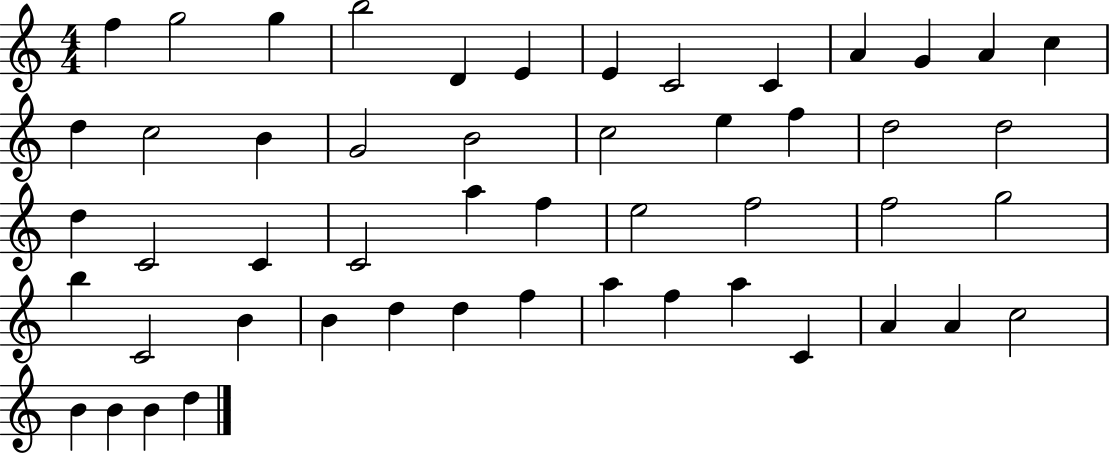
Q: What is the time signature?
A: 4/4